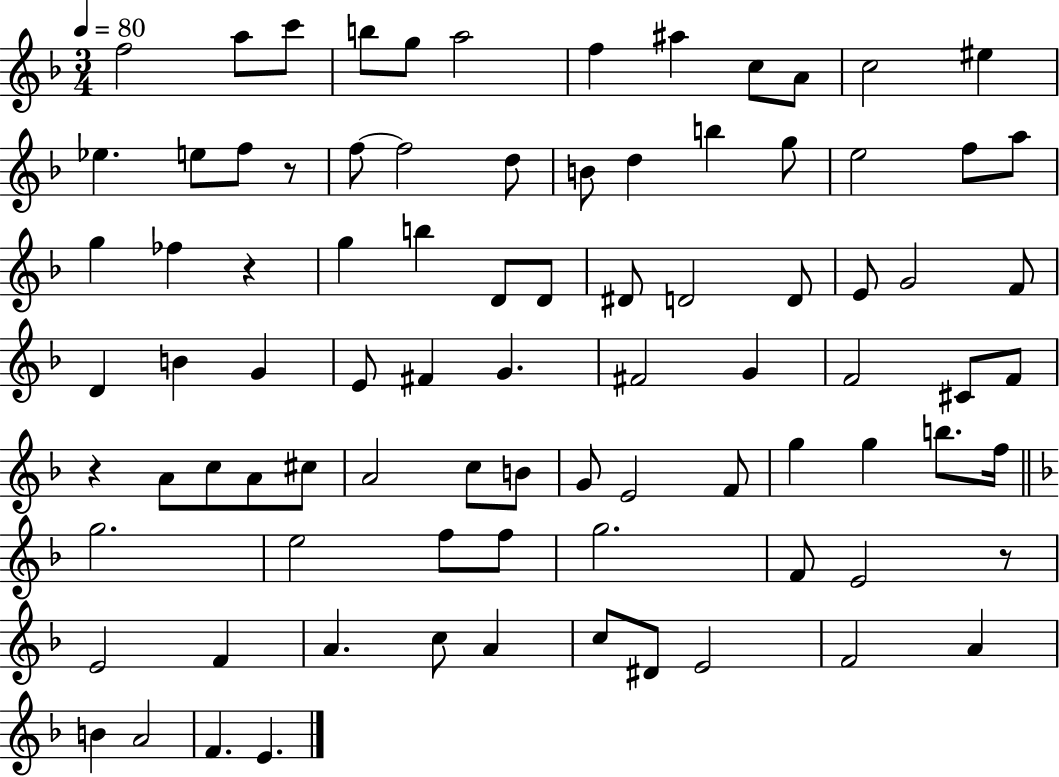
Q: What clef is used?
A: treble